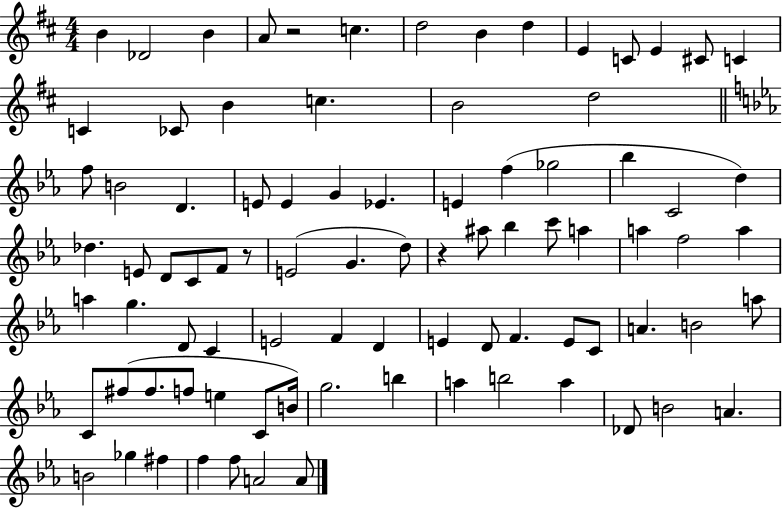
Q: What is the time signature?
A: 4/4